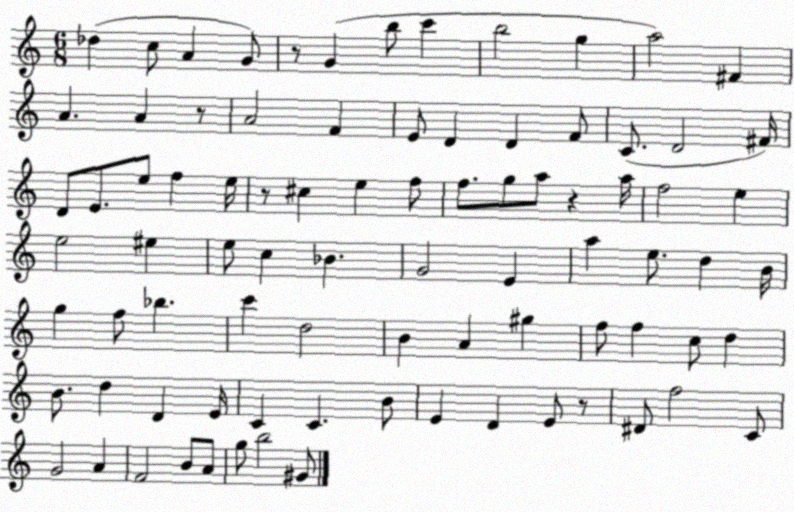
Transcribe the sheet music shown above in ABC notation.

X:1
T:
M:6/8
L:1/8
K:C
(_d2 c A2 G) | z (G2 b c'2 | b4 g2 | a4) ^F2 |
A3 A2 z | A4 F2 | E D2 D2 F | (C3/2 D4 ^F/2) |
D E3/2 e f2 e/2 | z ^c2 e2 f | f3/2 g a z2 a/2 | f4 e2 |
e4 ^e2 | e c2 _B3 | G4 E2 | a2 e3/2 d2 B/2 |
g2 f _b3 | c'2 d4 | B2 A2 ^g2 | f f2 c d2 |
B3/2 d2 D2 E/2 | C2 C3 B | E2 D2 E z | ^D f4 C |
G4 A2 | F4 B A | g b4 ^G |]